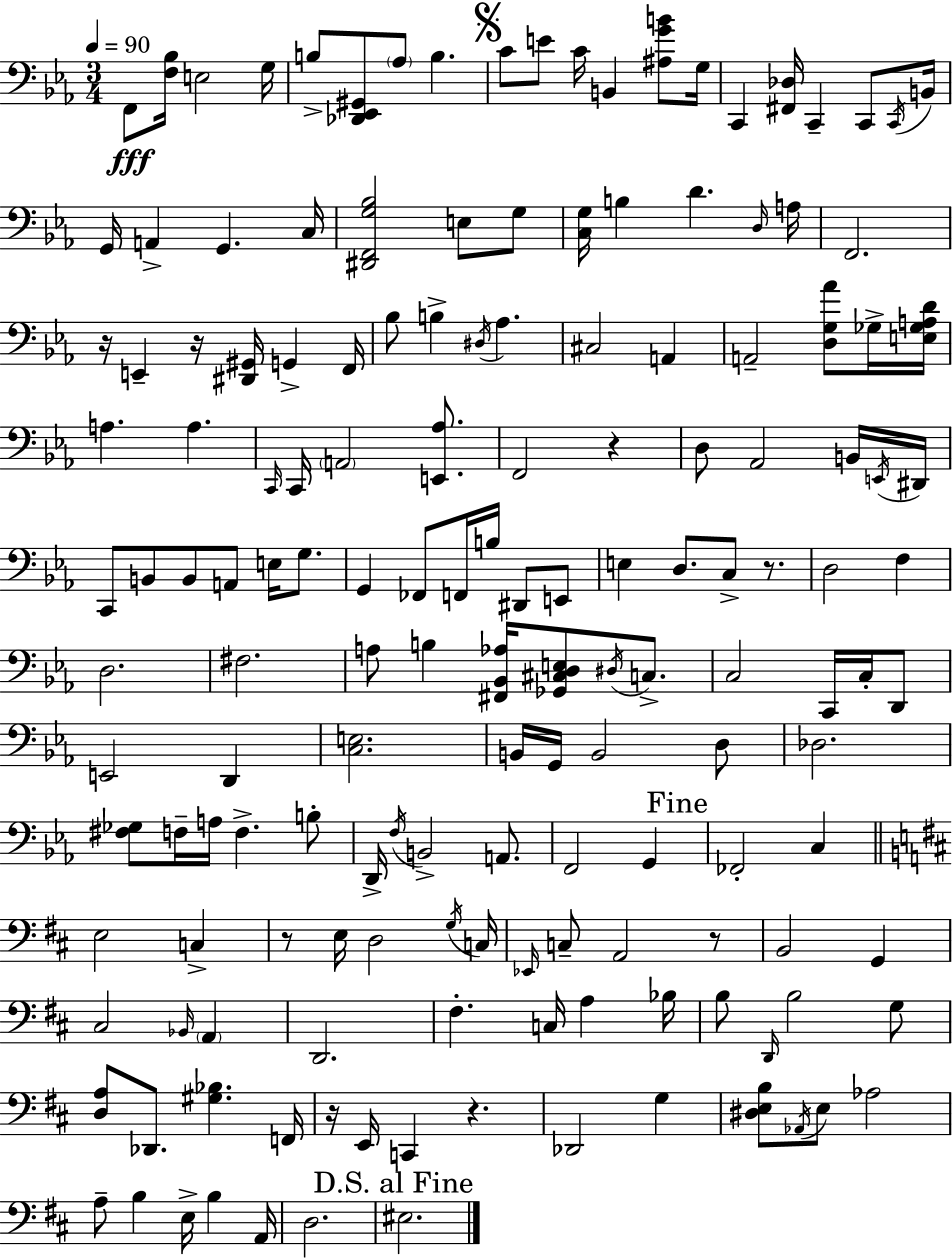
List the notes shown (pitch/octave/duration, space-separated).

F2/e [F3,Bb3]/s E3/h G3/s B3/e [Db2,Eb2,G#2]/e Ab3/e B3/q. C4/e E4/e C4/s B2/q [A#3,G4,B4]/e G3/s C2/q [F#2,Db3]/s C2/q C2/e {C2/s} B2/s G2/s A2/q G2/q. C3/s [D#2,F2,G3,Bb3]/h E3/e G3/e [C3,G3]/s B3/q D4/q. {D3/s} A3/s F2/h. R/s E2/q R/s [D#2,G#2]/s G2/q F2/s Bb3/e B3/q {D#3/s} Ab3/q. C#3/h A2/q A2/h [D3,G3,Ab4]/e Gb3/s [E3,Gb3,A3,D4]/s A3/q. A3/q. {C2/s} C2/s A2/h [E2,Ab3]/e. F2/h R/q D3/e Ab2/h B2/s {E2/s} D#2/s C2/e B2/e B2/e A2/e E3/s G3/e. G2/q Fb2/e F2/s B3/s D#2/e E2/e E3/q D3/e. C3/e R/e. D3/h F3/q D3/h. F#3/h. A3/e B3/q [F#2,Bb2,Ab3]/s [Gb2,C#3,D3,E3]/e {D#3/s} C3/e. C3/h C2/s C3/s D2/e E2/h D2/q [C3,E3]/h. B2/s G2/s B2/h D3/e Db3/h. [F#3,Gb3]/e F3/s A3/s F3/q. B3/e D2/s {F3/s} B2/h A2/e. F2/h G2/q Fb2/h C3/q E3/h C3/q R/e E3/s D3/h {G3/s} C3/s {Eb2/s} C3/e A2/h R/e B2/h G2/q C#3/h {Bb2/s} A2/q D2/h. F#3/q. C3/s A3/q Bb3/s B3/e {D2/s} B3/h G3/e [D3,A3]/e Db2/e. [G#3,Bb3]/q. F2/s R/s E2/s C2/q R/q. Db2/h G3/q [D#3,E3,B3]/e {Ab2/s} E3/e Ab3/h A3/e B3/q E3/s B3/q A2/s D3/h. E#3/h.